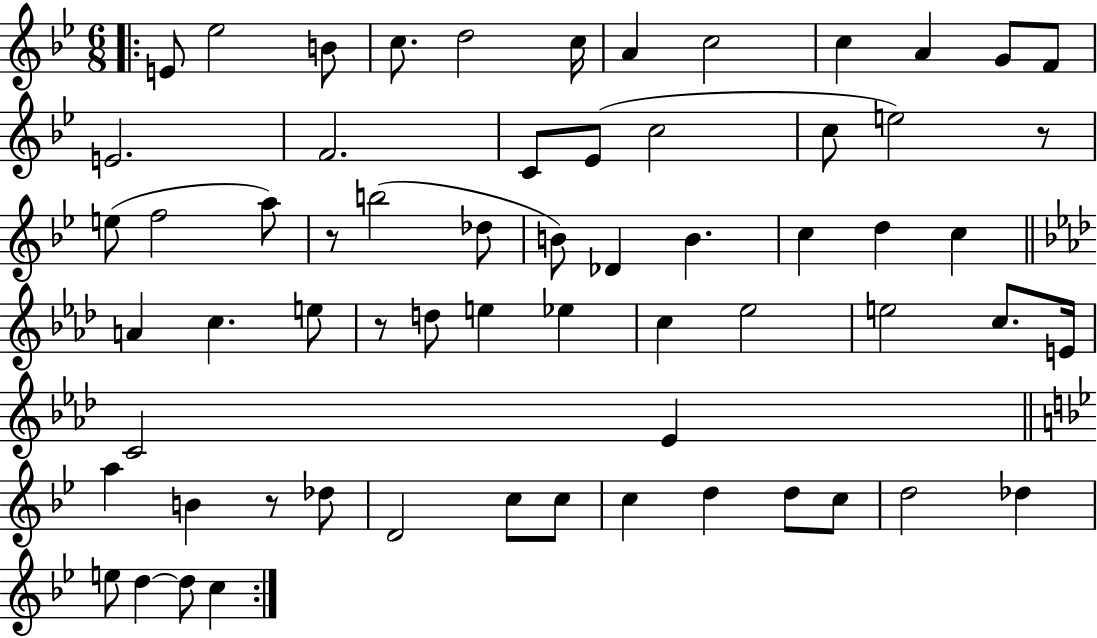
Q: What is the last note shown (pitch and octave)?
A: C5